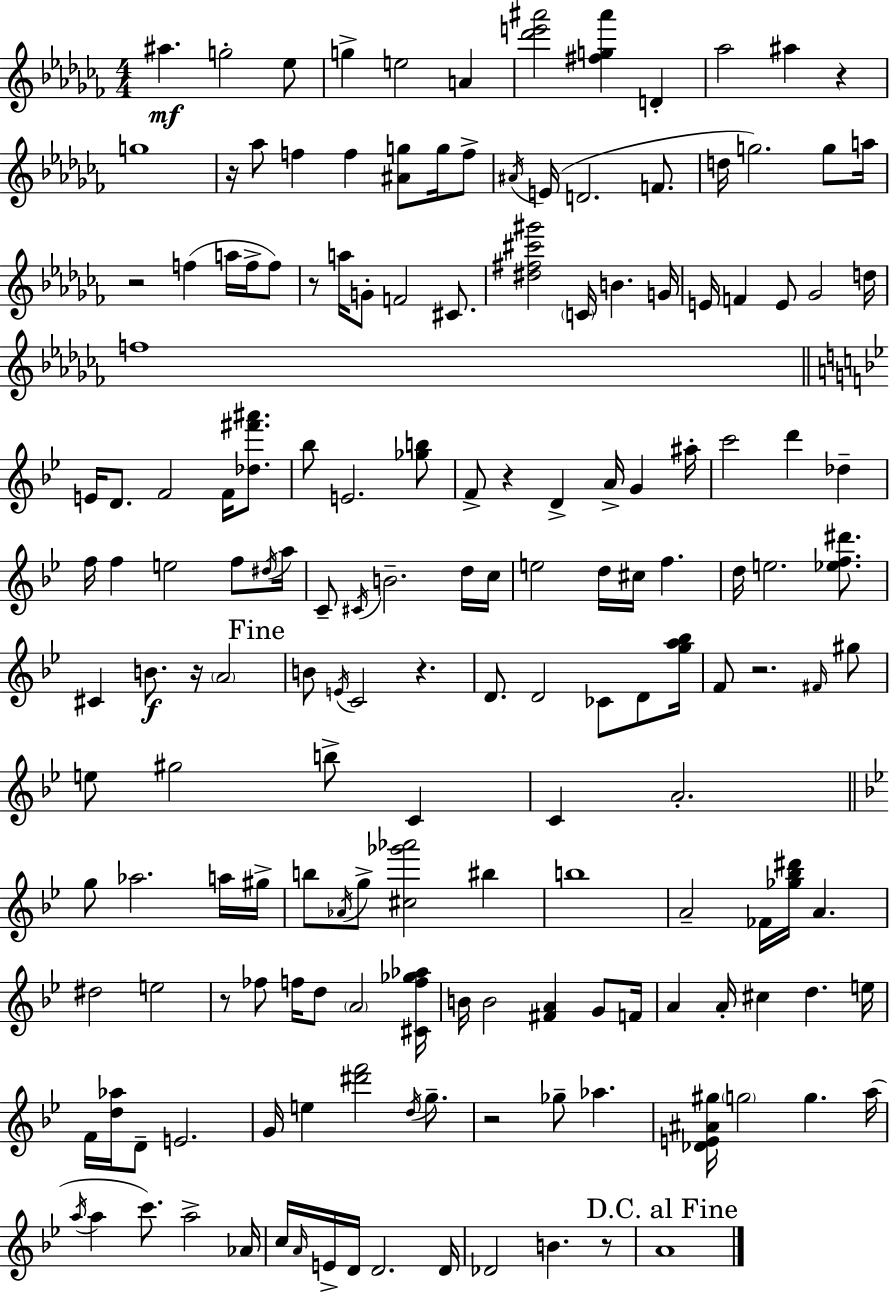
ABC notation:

X:1
T:
M:4/4
L:1/8
K:Abm
!mf!^a3 .=g4 e | !accent!=g2 =e4 =A2 | [d'=e'^a']4 [^f=g^a']2 .=D2 | a4 ^a2 z2 |
=g8 | z/2 a =f2 =f2 [^A=g] =g/2 !accent!=f | {/^A/2} (=E/2 =D6 =F3/2 | =d/2 =g6) =g =a/2 |
z4 (=f2 =a/2 !accent!=f/2 =f) | z =a/2 .=G =F4 ^C3/2 | [^d^f^c'^g']4 =C/2 =B3 =G/2 | =E/2 =F2 =E G4 =d/2 |
=f8 ||
K:Gm
=E/2 D3/2 F4 F/2 [_d^f'^a']3/2 | b =E6 [_g=b] | !accent!F z2 !accent!D2 !accent!A/2 G2 .^a/2 | c'4 d'2 !tenuto!_d2 |
f/2 f2 =e4 f {/^d/2} a/2 | !tenuto!C {/^C/2} !tenuto!=B6 d/2 =c/2 | =e4 d/2 ^c/2 f3 | d/2 =e6 [_ef^d']3/2 |
^C2 !f!=B3/2 z/2 A4 "^Fine"| =B {/=E/2} C4 z3 | D3/2 D4 _C D [gab]/2 | F z6 {^F/2} ^g |
=e ^g4 !accent!=b C2 | C2 .A6 ||
K:Bb
g _a6 =a/2 !accent!^g/2 | =b {/_A/2} !accent!g [^c_g'_a']4 ^b2 | =b8 | !tenuto!A4 _F/2 [_gb^d']/2 A3 |
^d4 =e4 | z _f =f/2 d A4 [^C=f_g_a]/2 | =B/2 =B4 [^FA]2 G =F/2 | A2 .A/2 ^c2 d3 =e/2 |
F/2 [d_a]/2 !tenuto!D =E6 | G/2 =e2 [^d'f']4 {/=d/2} !tenuto!g3/2 | z4 !tenuto!_g _a3 | [_D=E^A^g]/2 =g4 =g3 (=a/2 |
{/a/2} a2 c'3/2) !accent!a4 _A/2 | c/2 {A/2} !accent!=E/2 D/2 D6 D/2 | _D4 =B3 z | A8 "^D.C. al Fine"|]